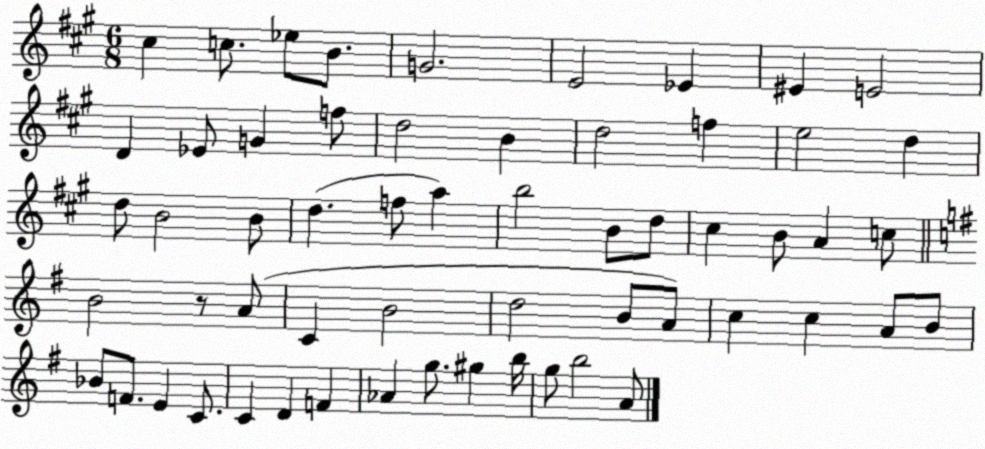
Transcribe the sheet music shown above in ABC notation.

X:1
T:
M:6/8
L:1/8
K:A
c2 =c3/2 _e B3/2 | =G6 | E4 _E2 | ^E2 =E4 |
D2 _E =G2 =f | d4 B2 | d4 =f2 | e4 d2 |
d B4 B | (d3 =f a2) | b4 B d | c2 B A2 =c ||
K:G
B4 z (A | C2 B4 | d4 B A) | c2 c2 A B |
_B =F3/2 E2 C3/2 | C2 D2 =F2 | _A2 g3/2 ^g2 b/2 | g b4 A |]